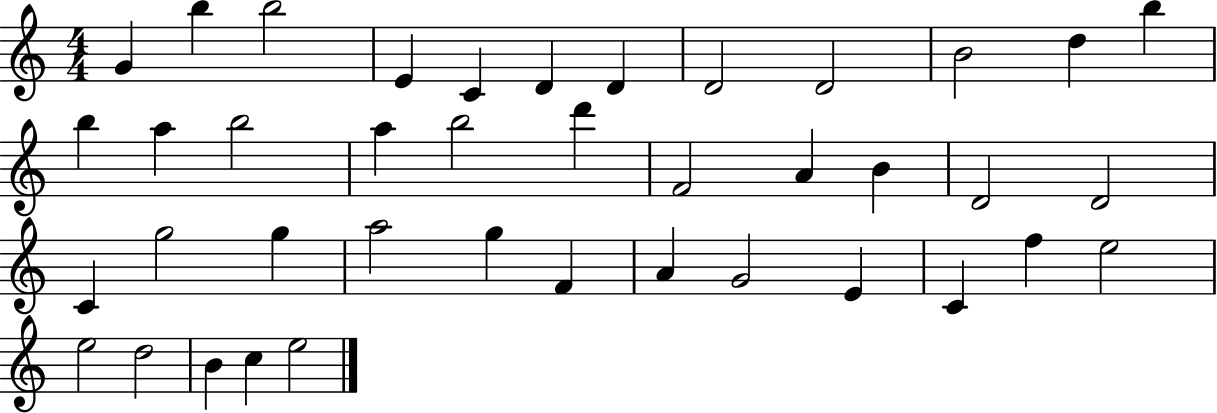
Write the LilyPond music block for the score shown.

{
  \clef treble
  \numericTimeSignature
  \time 4/4
  \key c \major
  g'4 b''4 b''2 | e'4 c'4 d'4 d'4 | d'2 d'2 | b'2 d''4 b''4 | \break b''4 a''4 b''2 | a''4 b''2 d'''4 | f'2 a'4 b'4 | d'2 d'2 | \break c'4 g''2 g''4 | a''2 g''4 f'4 | a'4 g'2 e'4 | c'4 f''4 e''2 | \break e''2 d''2 | b'4 c''4 e''2 | \bar "|."
}